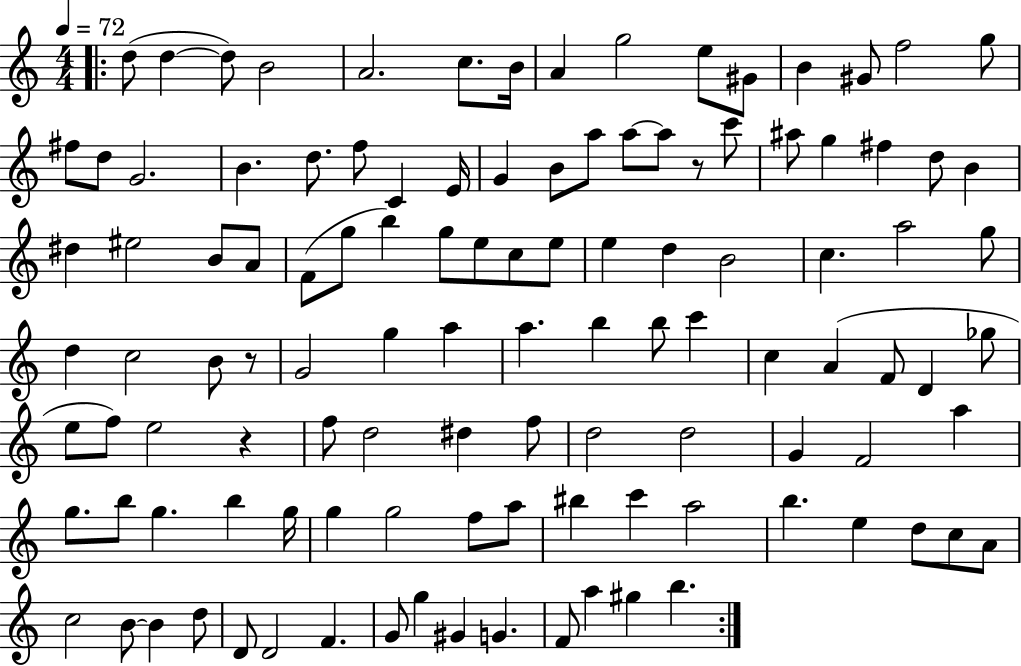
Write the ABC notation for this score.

X:1
T:
M:4/4
L:1/8
Q:1/4=72
K:C
|: (d d2- d) B4 | A6 c3/2 B/2 | A2 g4 e ^G | B2 ^G f4 =g |
^f d G6 | B3 d3/2 f C2 E/2 | G2 B a a- a z c' | ^a g2 ^f2 d B2 |
^d2 ^e4 B A | (F g b2) g e c e | e2 d2 B4 | c3 a4 g |
d2 c4 B z | G4 g2 a2 | a3 b2 b c'2 | c2 (A2 F D2 _g |
e f) e4 z2 | f d4 ^d2 f | d4 d4 | G2 F4 a2 |
g3/2 b g3 b2 g/2 | g2 g4 f a | ^b2 c'2 a4 | b3 e2 d c A |
c4 B- B2 d | D D4 F3 | G g2 ^G2 =G3 | F a2 ^g2 b3 :|